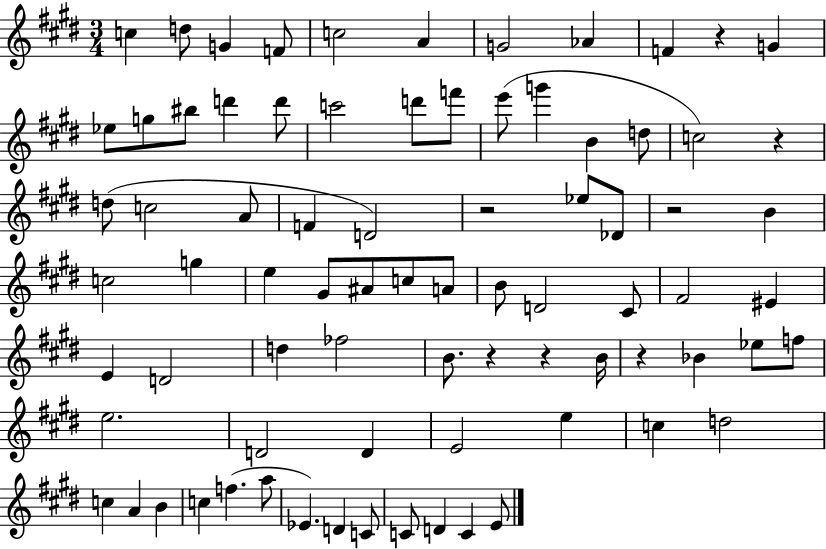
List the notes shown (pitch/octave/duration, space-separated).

C5/q D5/e G4/q F4/e C5/h A4/q G4/h Ab4/q F4/q R/q G4/q Eb5/e G5/e B#5/e D6/q D6/e C6/h D6/e F6/e E6/e G6/q B4/q D5/e C5/h R/q D5/e C5/h A4/e F4/q D4/h R/h Eb5/e Db4/e R/h B4/q C5/h G5/q E5/q G#4/e A#4/e C5/e A4/e B4/e D4/h C#4/e F#4/h E#4/q E4/q D4/h D5/q Fb5/h B4/e. R/q R/q B4/s R/q Bb4/q Eb5/e F5/e E5/h. D4/h D4/q E4/h E5/q C5/q D5/h C5/q A4/q B4/q C5/q F5/q. A5/e Eb4/q. D4/q C4/e C4/e D4/q C4/q E4/e